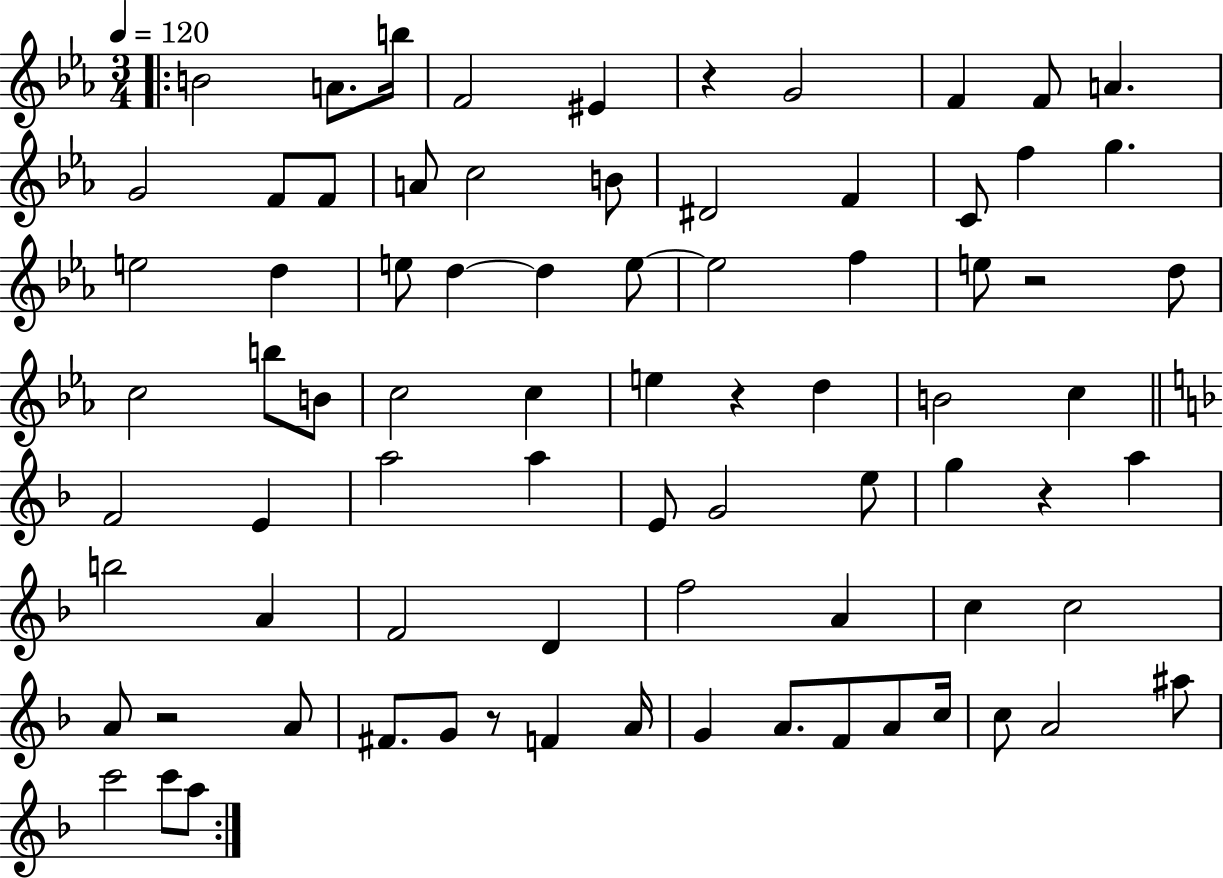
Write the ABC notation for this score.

X:1
T:
M:3/4
L:1/8
Q:1/4=120
K:Eb
|: =B4 =A3/2 =b/2 | F4 ^E2 | z2 G4 | F2 F =A3 |
G4 F F | =A c4 =B | ^D4 F2 | C f2 g3 |
=e4 d2 | =e d2- d2 =e- | =e4 f2 | =e z4 d |
c4 =b =B | c4 c2 | =e2 z2 d2 | =B4 c2 ||
K:Dm
F4 E2 | a4 a2 | E G4 e | g2 z2 a2 |
=b4 A2 | F4 D2 | f4 A2 | c2 c4 |
A z4 A | ^F3/2 G z =F2 A/2 | G2 A3/2 F A c/2 | c A4 ^a |
c'4 c' a :|